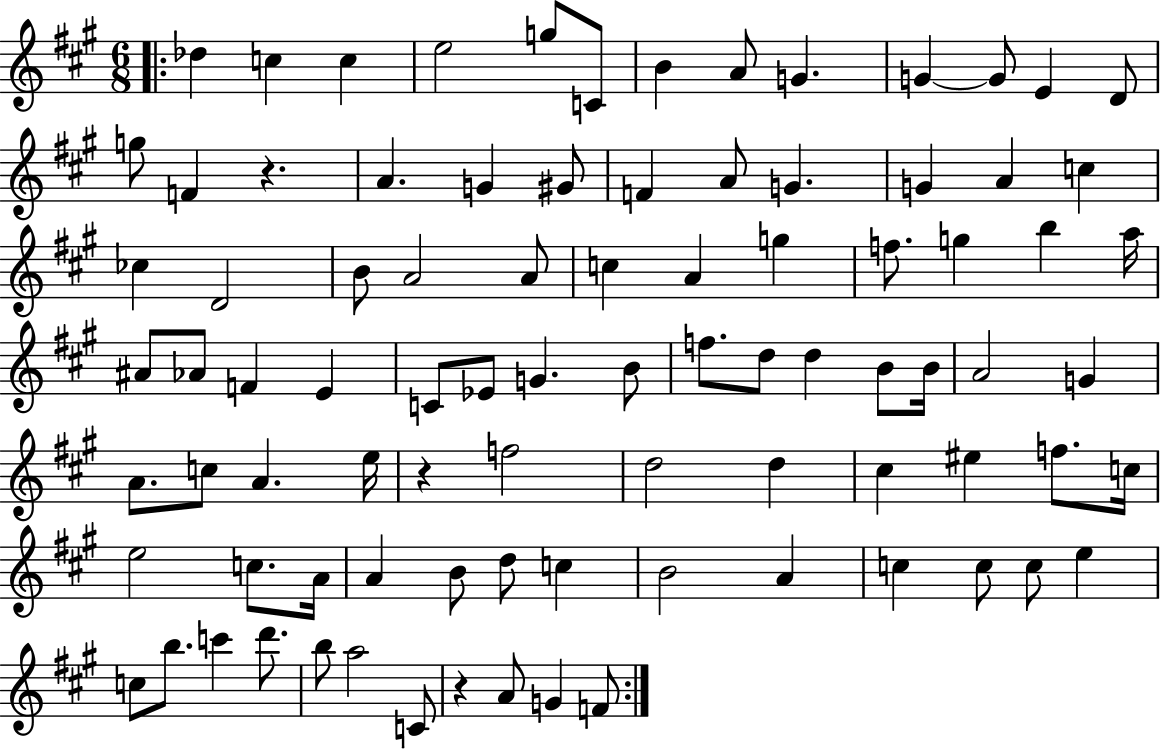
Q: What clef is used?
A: treble